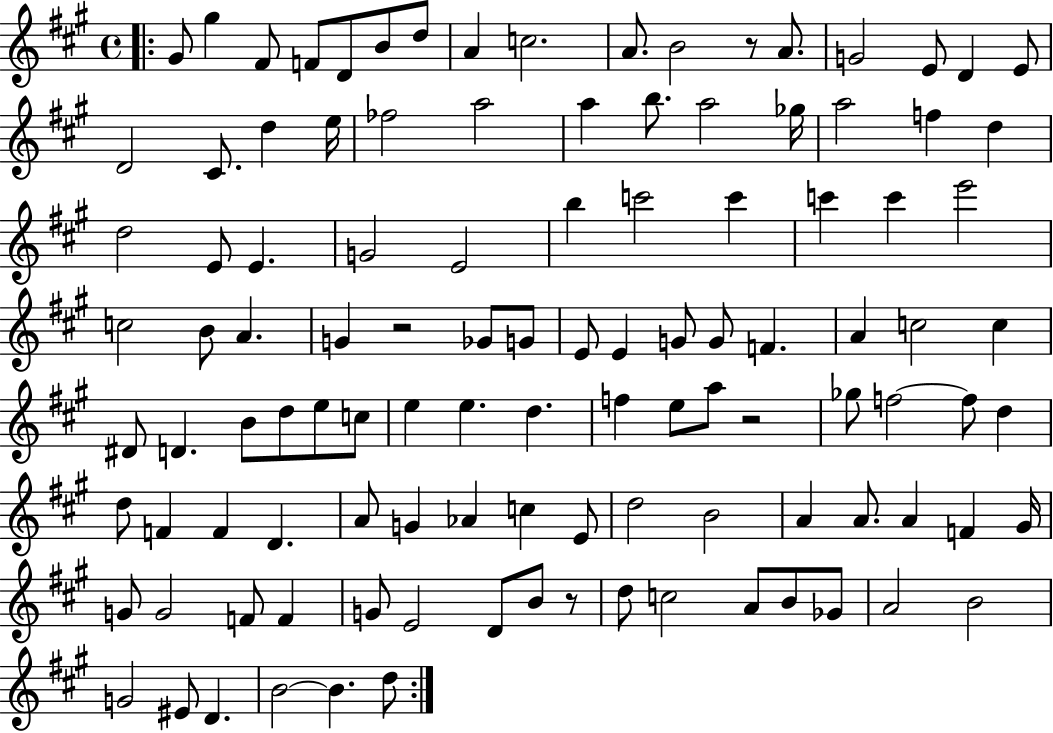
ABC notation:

X:1
T:
M:C
L:1/8
K:A
|: G g2 F =F D B d | A2 =c6 | A3/2 B4 z A3/2 | =G4 E D2 E |
D4 C3/2 d2 e/2 | _f4 a4 | a2 b3/2 a4 _g/2 | a4 =f2 d2 |
d4 E E3 | =G4 E4 | b2 =c'4 =c'2 | =c'2 =c'2 e'4 |
=c4 B A3 | =G2 z4 _G =G | E E2 =G =G =F3 | A2 =c4 =c2 |
^D =D3 B =d e =c | e2 e3 d3 | =f2 e a z4 | _g =f4- =f d2 |
d =F2 =F2 D3 | A =G2 _A2 =c2 E | d4 B4 | A2 A3/2 A2 =F2 G/2 |
=G =G4 =F =F2 | =G E4 D B z | d =c4 A B _G | A4 B4 |
=G4 ^E D3 | B4- B3 d :|